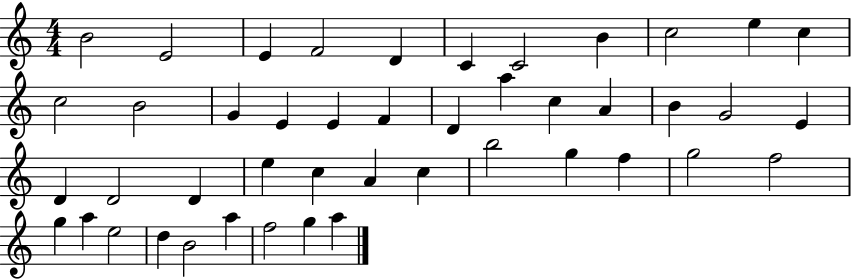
B4/h E4/h E4/q F4/h D4/q C4/q C4/h B4/q C5/h E5/q C5/q C5/h B4/h G4/q E4/q E4/q F4/q D4/q A5/q C5/q A4/q B4/q G4/h E4/q D4/q D4/h D4/q E5/q C5/q A4/q C5/q B5/h G5/q F5/q G5/h F5/h G5/q A5/q E5/h D5/q B4/h A5/q F5/h G5/q A5/q